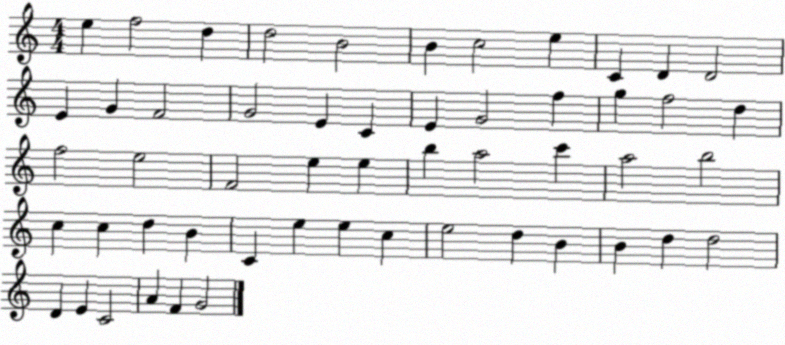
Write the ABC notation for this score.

X:1
T:
M:4/4
L:1/8
K:C
e2 f4 d2 | d4 B4 | B2 c4 e2 | C2 D2 D4 |
E2 G2 F4 | G4 E2 C2 | E2 G4 f2 | g2 f4 d2 |
f4 e4 | F4 e2 e2 | b2 a4 c'2 | a4 b4 |
c2 c2 d2 B2 | C2 e2 e2 c2 | e4 d2 B2 | B2 d2 d4 |
D2 E2 C4 | A2 F2 G4 |]